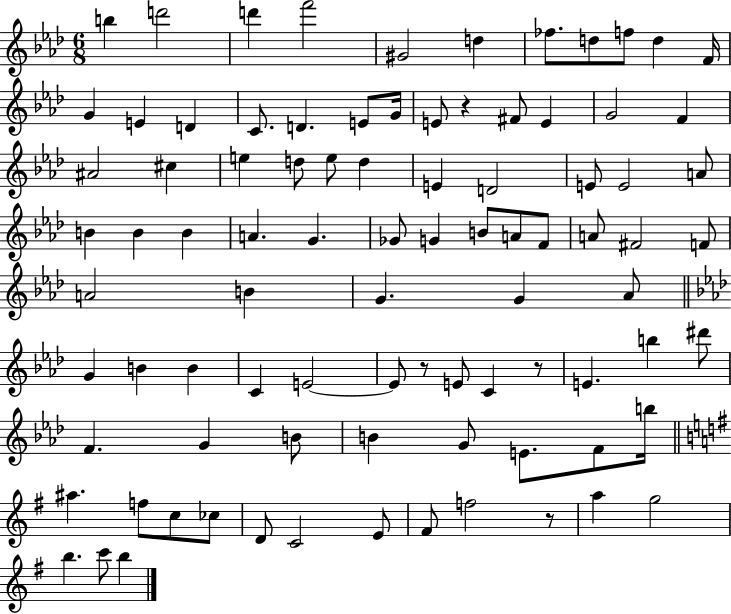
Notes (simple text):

B5/q D6/h D6/q F6/h G#4/h D5/q Fb5/e. D5/e F5/e D5/q F4/s G4/q E4/q D4/q C4/e. D4/q. E4/e G4/s E4/e R/q F#4/e E4/q G4/h F4/q A#4/h C#5/q E5/q D5/e E5/e D5/q E4/q D4/h E4/e E4/h A4/e B4/q B4/q B4/q A4/q. G4/q. Gb4/e G4/q B4/e A4/e F4/e A4/e F#4/h F4/e A4/h B4/q G4/q. G4/q Ab4/e G4/q B4/q B4/q C4/q E4/h E4/e R/e E4/e C4/q R/e E4/q. B5/q D#6/e F4/q. G4/q B4/e B4/q G4/e E4/e. F4/e B5/s A#5/q. F5/e C5/e Cb5/e D4/e C4/h E4/e F#4/e F5/h R/e A5/q G5/h B5/q. C6/e B5/q